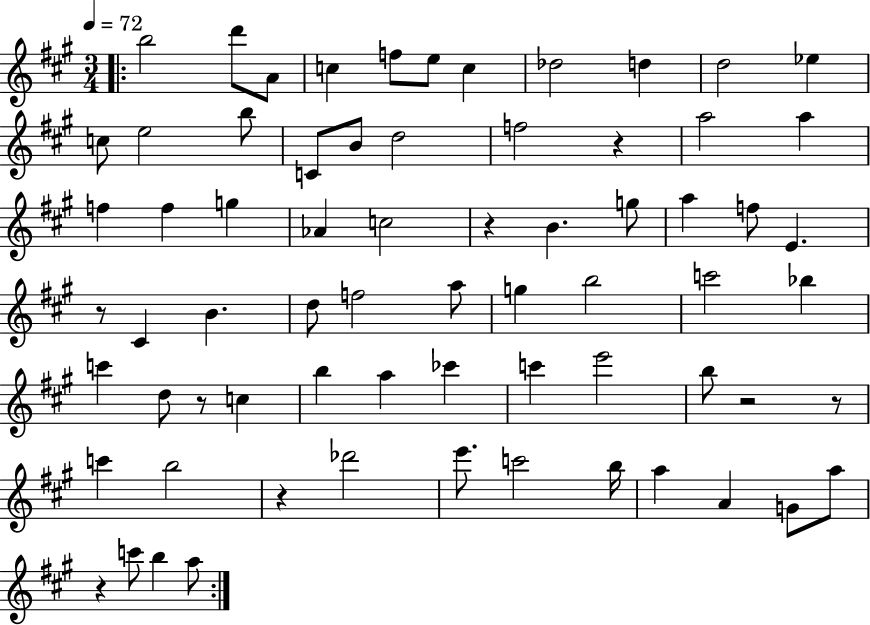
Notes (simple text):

B5/h D6/e A4/e C5/q F5/e E5/e C5/q Db5/h D5/q D5/h Eb5/q C5/e E5/h B5/e C4/e B4/e D5/h F5/h R/q A5/h A5/q F5/q F5/q G5/q Ab4/q C5/h R/q B4/q. G5/e A5/q F5/e E4/q. R/e C#4/q B4/q. D5/e F5/h A5/e G5/q B5/h C6/h Bb5/q C6/q D5/e R/e C5/q B5/q A5/q Cb6/q C6/q E6/h B5/e R/h R/e C6/q B5/h R/q Db6/h E6/e. C6/h B5/s A5/q A4/q G4/e A5/e R/q C6/e B5/q A5/e